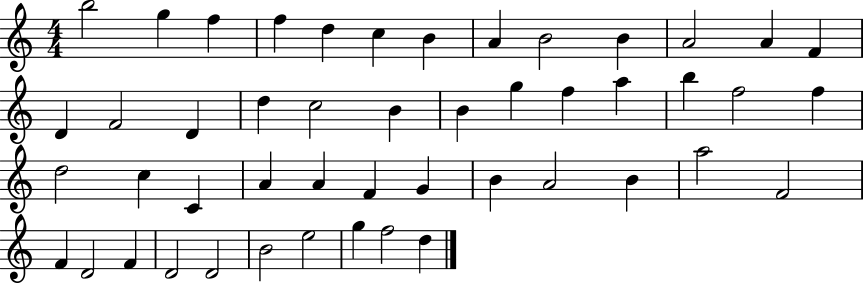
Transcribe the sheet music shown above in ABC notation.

X:1
T:
M:4/4
L:1/8
K:C
b4 g2 f2 | f2 d2 c2 B2 | A2 B4 B2 | A4 A2 F2 |
D2 F4 D2 | d2 c4 B2 | B2 g2 f2 a2 | b2 f4 f2 |
d4 c2 C2 | A2 A2 F2 G2 | B2 A4 B2 | a4 F4 |
F2 D4 F2 | D4 D4 | B4 e4 | g2 f4 d2 |]